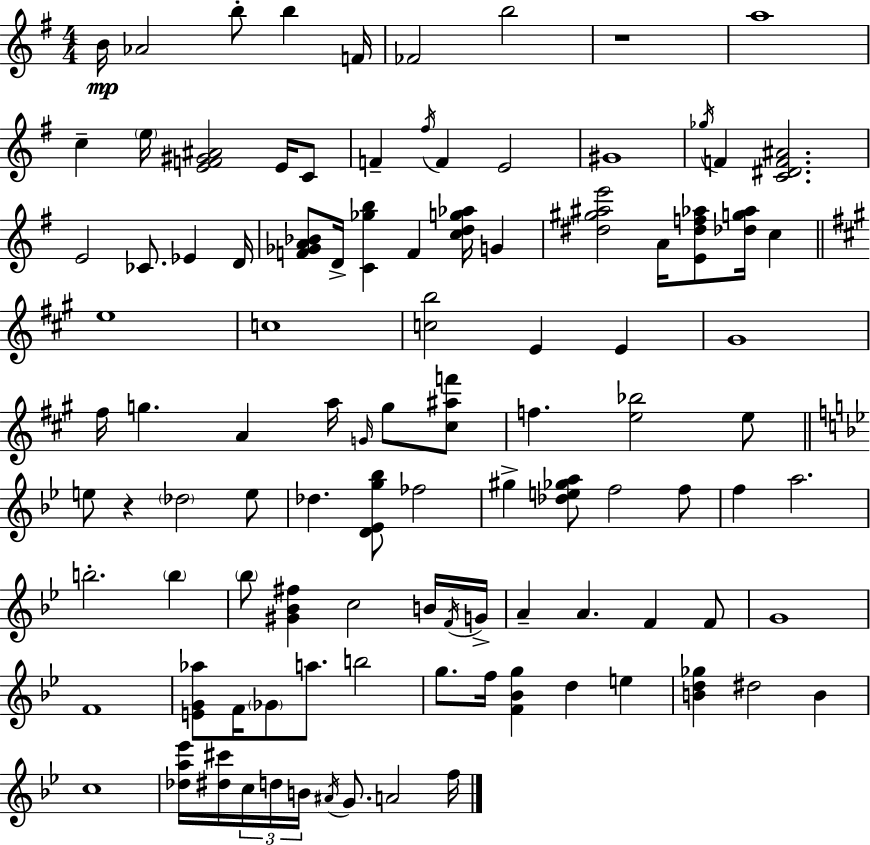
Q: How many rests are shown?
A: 2